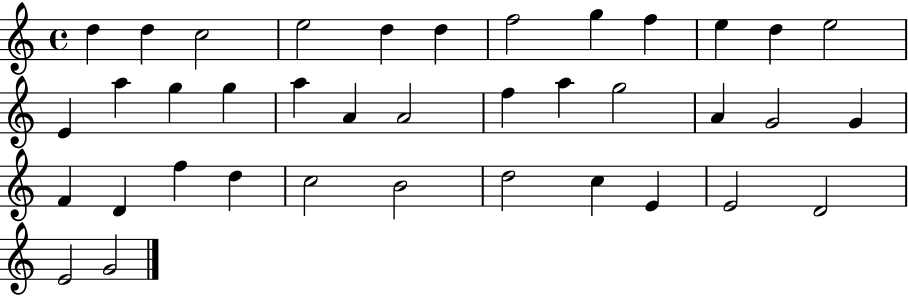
X:1
T:
M:C
L:1/8
K:C
d2 d2 c4 | e4 d2 d2 | f4 g2 f2 | e2 d2 e4 |
E2 a2 g2 g2 | a2 A2 A4 | f2 a2 g4 | A2 G4 G2 |
F2 D2 f2 d2 | c4 B4 | d4 c2 E2 | E4 D4 |
E4 G4 |]